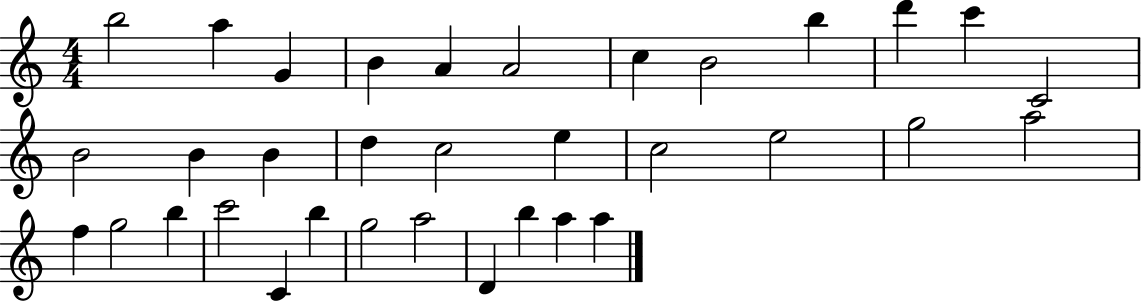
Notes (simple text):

B5/h A5/q G4/q B4/q A4/q A4/h C5/q B4/h B5/q D6/q C6/q C4/h B4/h B4/q B4/q D5/q C5/h E5/q C5/h E5/h G5/h A5/h F5/q G5/h B5/q C6/h C4/q B5/q G5/h A5/h D4/q B5/q A5/q A5/q